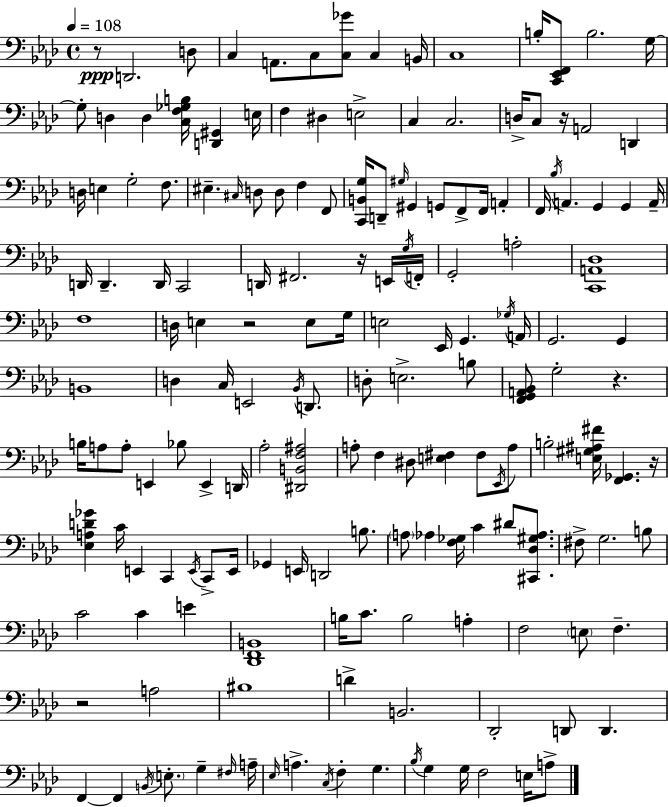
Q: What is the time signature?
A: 4/4